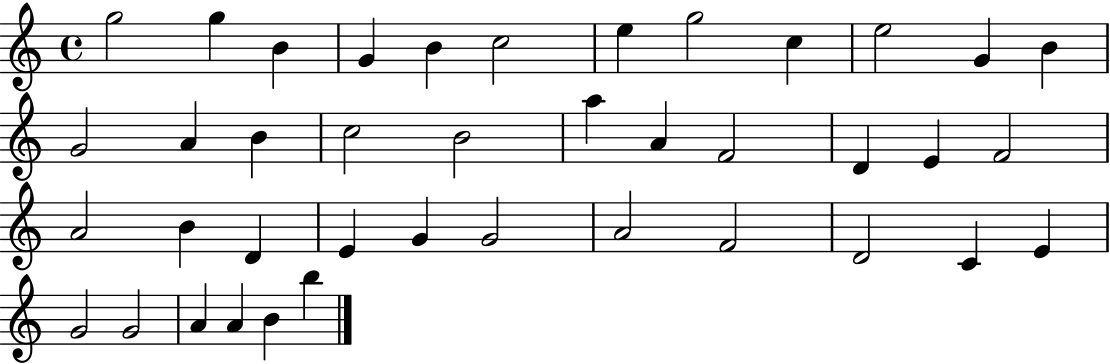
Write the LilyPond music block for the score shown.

{
  \clef treble
  \time 4/4
  \defaultTimeSignature
  \key c \major
  g''2 g''4 b'4 | g'4 b'4 c''2 | e''4 g''2 c''4 | e''2 g'4 b'4 | \break g'2 a'4 b'4 | c''2 b'2 | a''4 a'4 f'2 | d'4 e'4 f'2 | \break a'2 b'4 d'4 | e'4 g'4 g'2 | a'2 f'2 | d'2 c'4 e'4 | \break g'2 g'2 | a'4 a'4 b'4 b''4 | \bar "|."
}